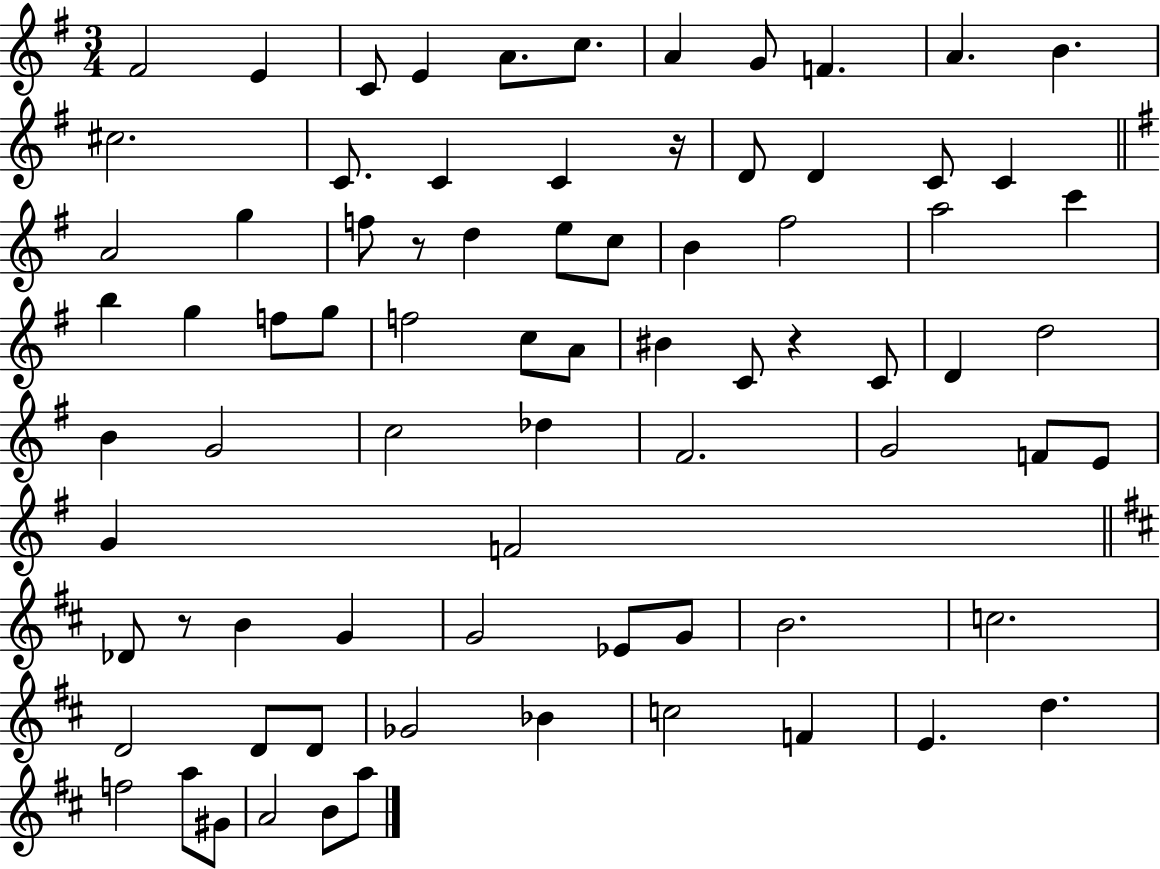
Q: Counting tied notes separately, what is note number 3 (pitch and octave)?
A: C4